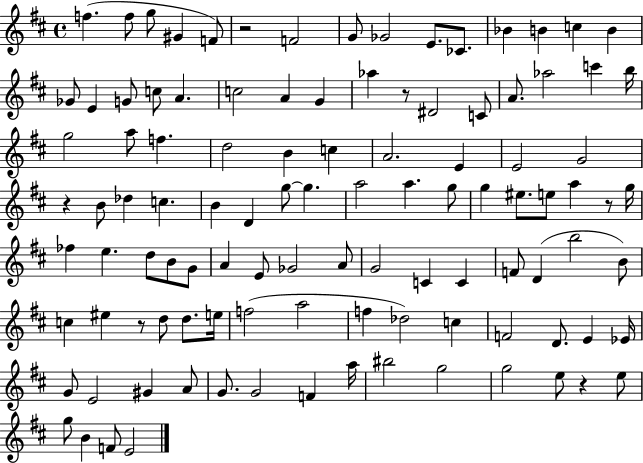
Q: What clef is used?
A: treble